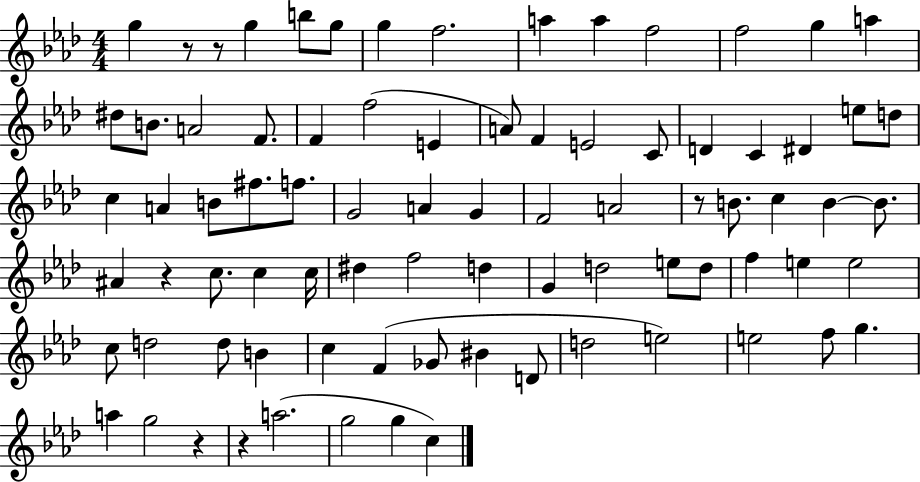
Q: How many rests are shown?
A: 6